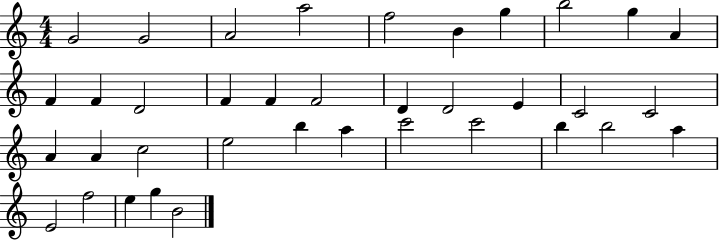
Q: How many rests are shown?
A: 0